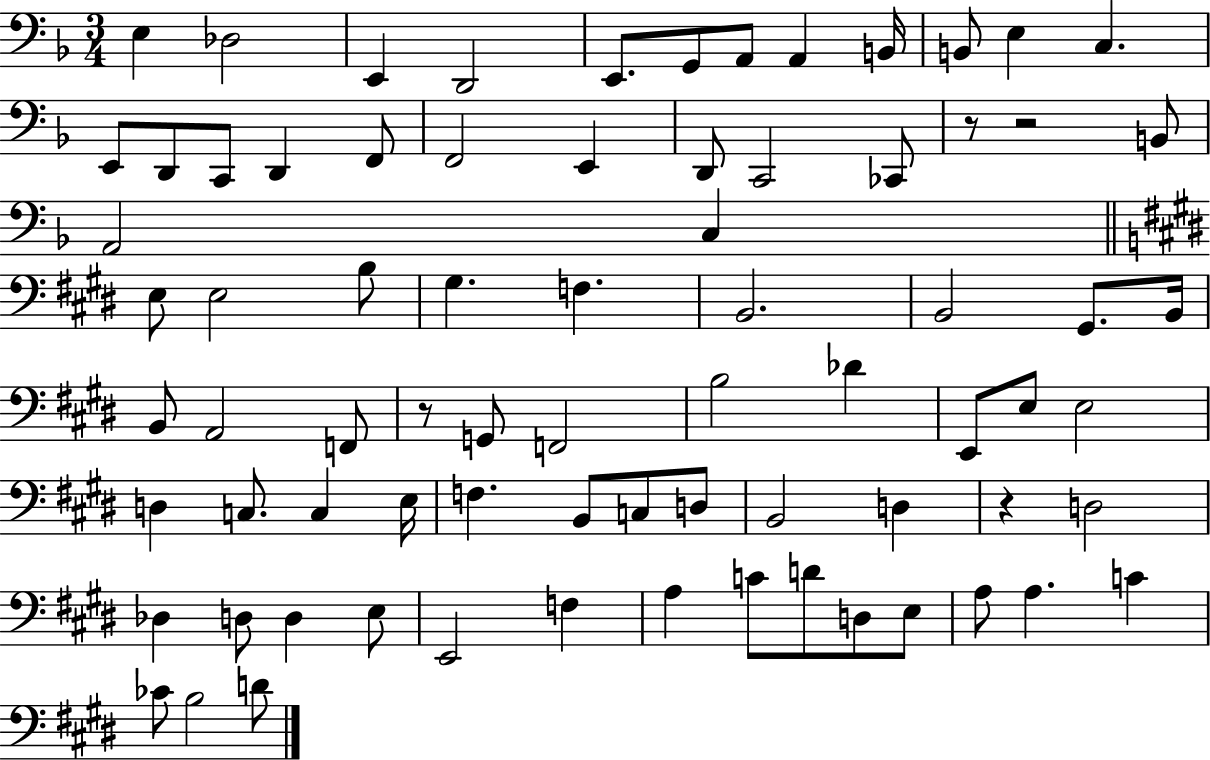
{
  \clef bass
  \numericTimeSignature
  \time 3/4
  \key f \major
  e4 des2 | e,4 d,2 | e,8. g,8 a,8 a,4 b,16 | b,8 e4 c4. | \break e,8 d,8 c,8 d,4 f,8 | f,2 e,4 | d,8 c,2 ces,8 | r8 r2 b,8 | \break a,2 c4 | \bar "||" \break \key e \major e8 e2 b8 | gis4. f4. | b,2. | b,2 gis,8. b,16 | \break b,8 a,2 f,8 | r8 g,8 f,2 | b2 des'4 | e,8 e8 e2 | \break d4 c8. c4 e16 | f4. b,8 c8 d8 | b,2 d4 | r4 d2 | \break des4 d8 d4 e8 | e,2 f4 | a4 c'8 d'8 d8 e8 | a8 a4. c'4 | \break ces'8 b2 d'8 | \bar "|."
}